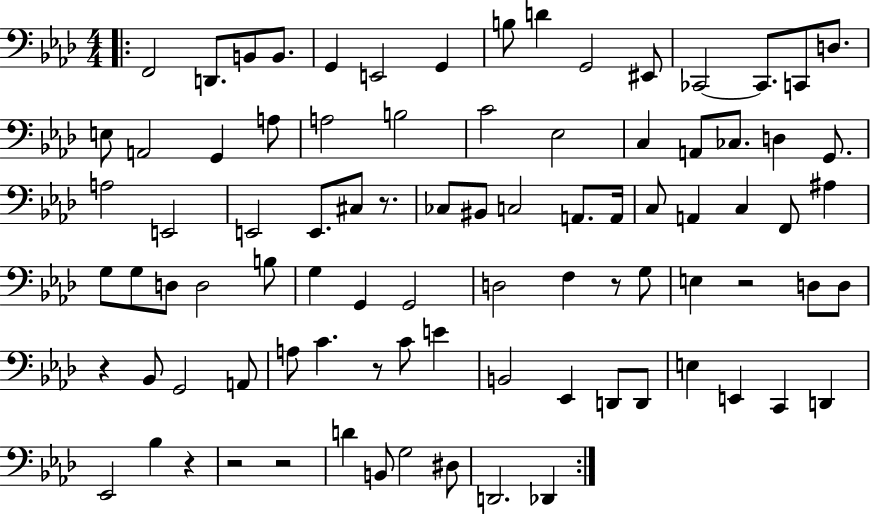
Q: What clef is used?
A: bass